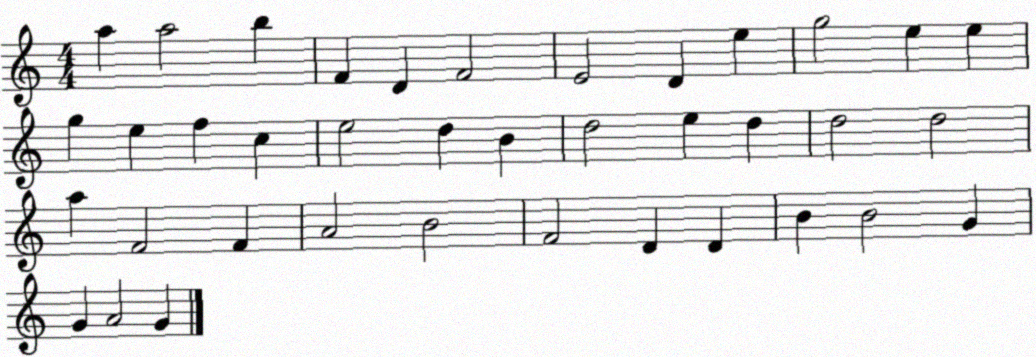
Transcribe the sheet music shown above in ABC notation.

X:1
T:
M:4/4
L:1/8
K:C
a2 a4 b2 | F2 D2 F4 | E4 D2 e2 | g4 e2 e2 |
g2 e2 f2 c2 | e4 d2 B2 | d4 e2 d2 | d4 d4 |
a2 F4 F2 | A4 B4 | F4 D2 D2 | B2 B4 G2 |
G2 A4 G2 |]